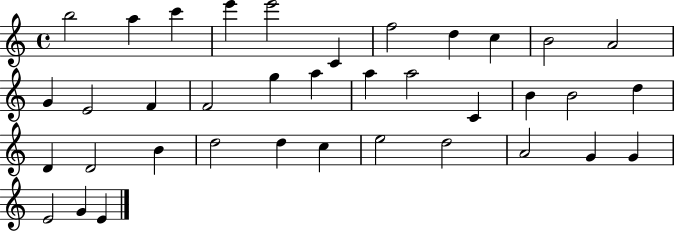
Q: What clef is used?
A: treble